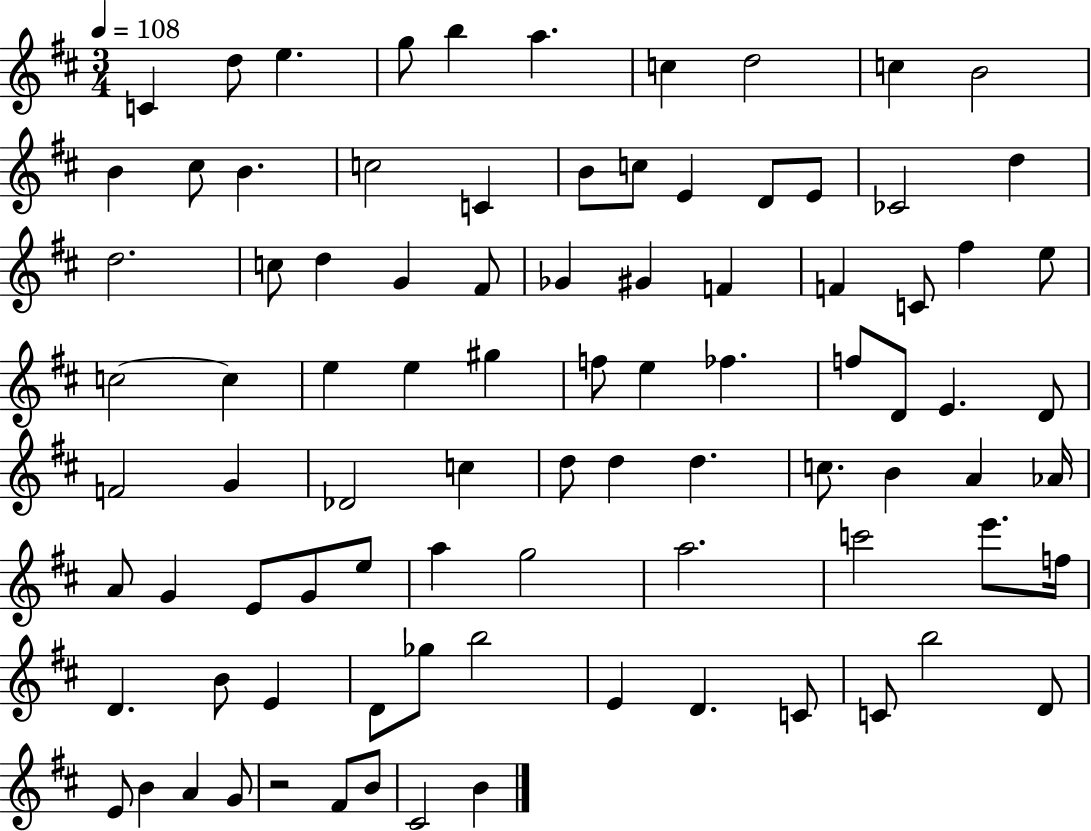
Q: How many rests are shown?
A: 1